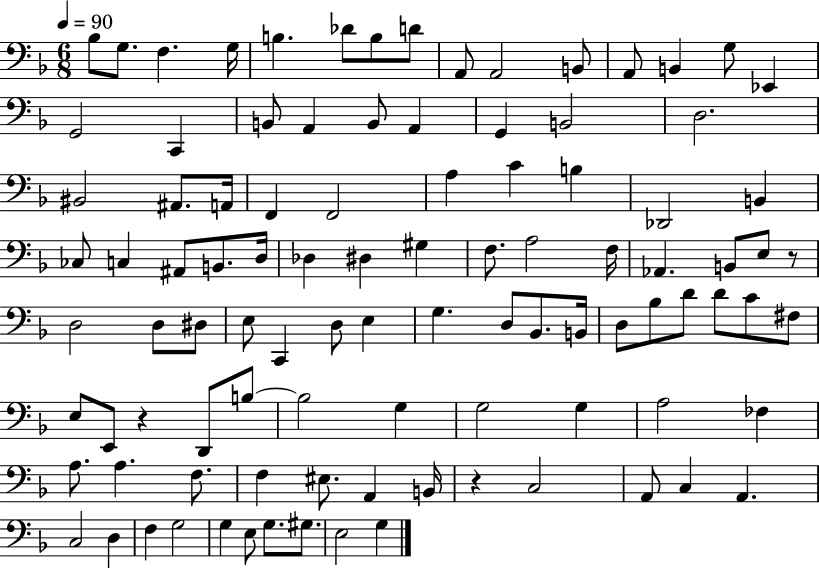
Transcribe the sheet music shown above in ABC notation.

X:1
T:
M:6/8
L:1/8
Q:1/4=90
K:F clef=bass
B, G,3/2 F,3 G,/2 | =B,3 _D =B, =D | A,, A,,4 =B,, | A,, =B,,2 G, _E,,2 |
G,,4 C,,2 | =B,, A,,2 =B,, A,,2 | G,,2 =B,,4 | D,6 |
^B,,4 ^A,,3/2 =A,,/2 | F,,2 F,,4 | A,2 C2 =B,2 | _D,,4 =B,,2 |
_C, =C,2 ^A,, =B,,3/2 D,/2 | _D,2 ^D,2 ^G,2 | F,3/2 A,4 F,/2 | _A,,3 =B,, E, z |
D,4 D, ^D, | E, C,,2 D, E,2 | G,3 D, B,,3/2 =B,,/2 | D, B, D D C ^F, |
E, E,, z2 D,, =B,- | =B,4 G,2 | G,4 G,2 | A,4 _F,2 |
A,3/2 A,3 F,3/2 | F,2 ^E,3/2 A,,2 =B,,/2 | z2 C,4 | A,, C,2 A,,3 |
C,4 D,2 | F,2 G,4 | G,2 E, G,3/2 ^G,3/2 | E,4 G,2 |]